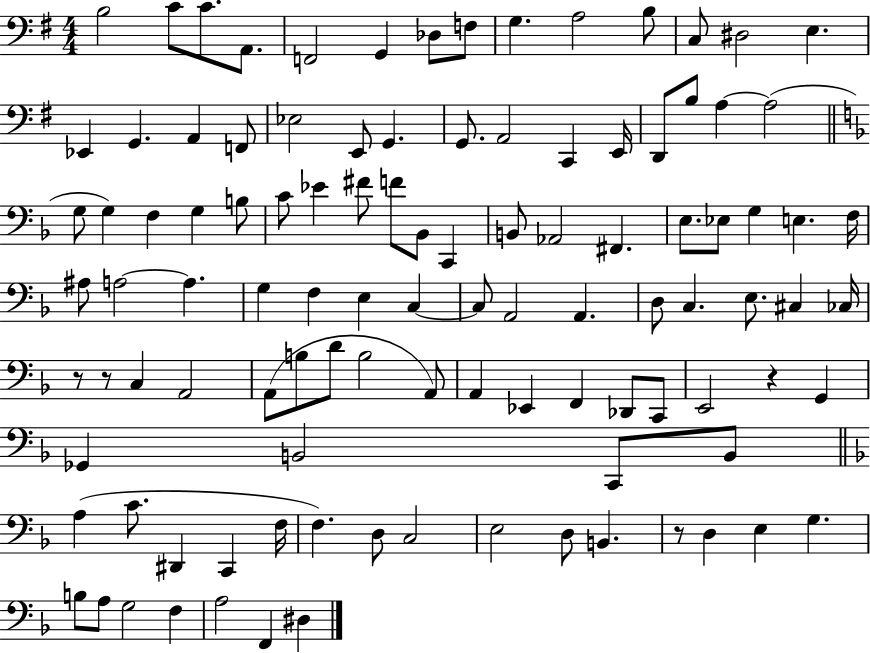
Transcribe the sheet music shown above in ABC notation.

X:1
T:
M:4/4
L:1/8
K:G clef=bass
B,4 C C3/2 A,,3/2 | =F,,4 G,,2 _D, =F, | G,3 A,4 B, | C, ^D,4 E,3 |
_E,,2 G,,3 A,,2 =F,, | _E,4 =E,, G,,3 | G,,3/2 A,,4 C,,2 E,,/2 | D,, B, A,2- (A,4 ||
K:F clef=bass
G, G,2) F,2 G,2 =B, | C _E2 ^F =F B,, C,,2 | =B,, _A,,4 ^F,,3 | E,3/2 _E, G,2 =E,3 F,/2 |
^A, =A,4- =A,3 | G,2 F,2 E,2 C,2- | C, A,,4 A,,3 | D, C,3 E,3/2 ^C,2 _C,/2 |
z z C,2 A,,4 | (A,, =B, D =B,4 A,,) | A,,2 _E,,2 F,,2 _D,, C,, | E,,4 z2 G,,2 |
_G,,2 =B,,4 C,, =B,, ||
K:F clef=bass
(A,2 C3/2 ^D,,2 C,,2 F,/2 | F,3) D, C,4 | E,4 D, =B,,3 | z D,2 E,2 G,3 |
=B, A, G,4 F,2 | A,4 F,,2 ^D,2 |]